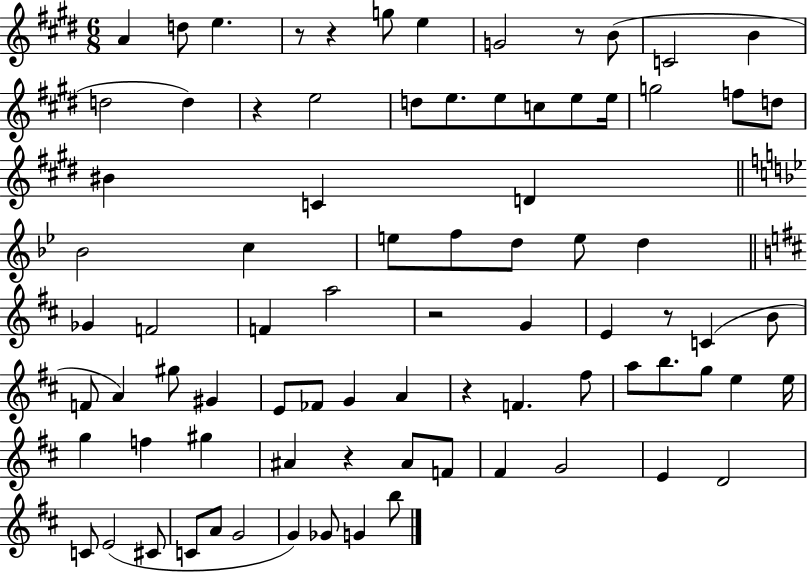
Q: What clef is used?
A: treble